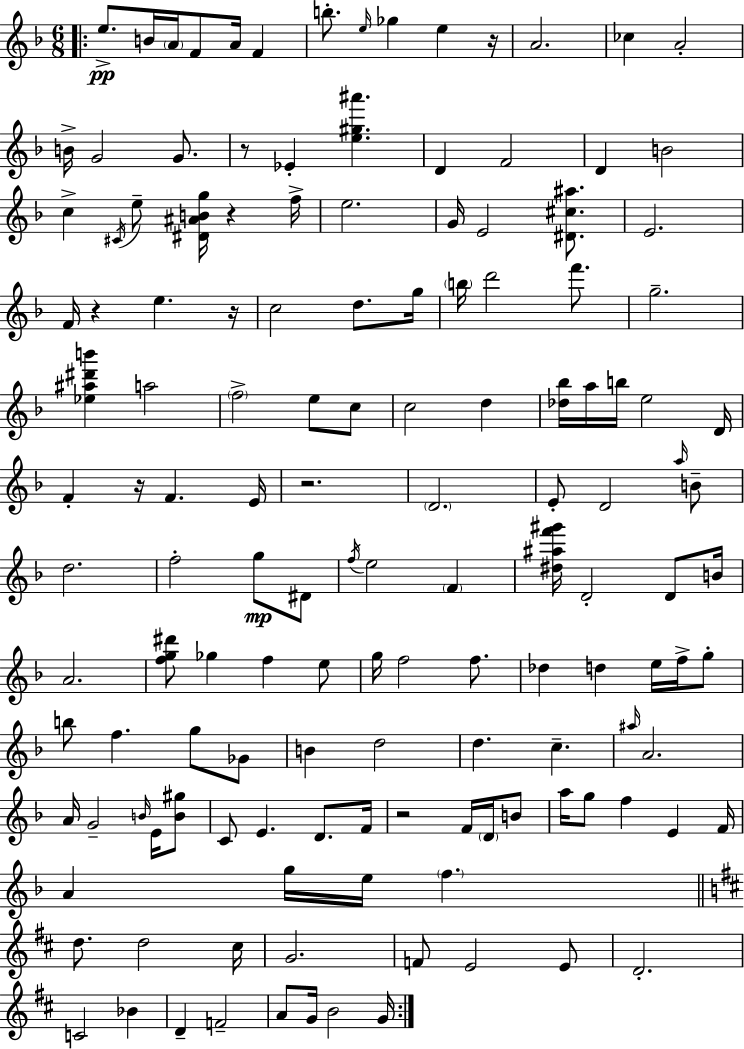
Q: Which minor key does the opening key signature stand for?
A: D minor